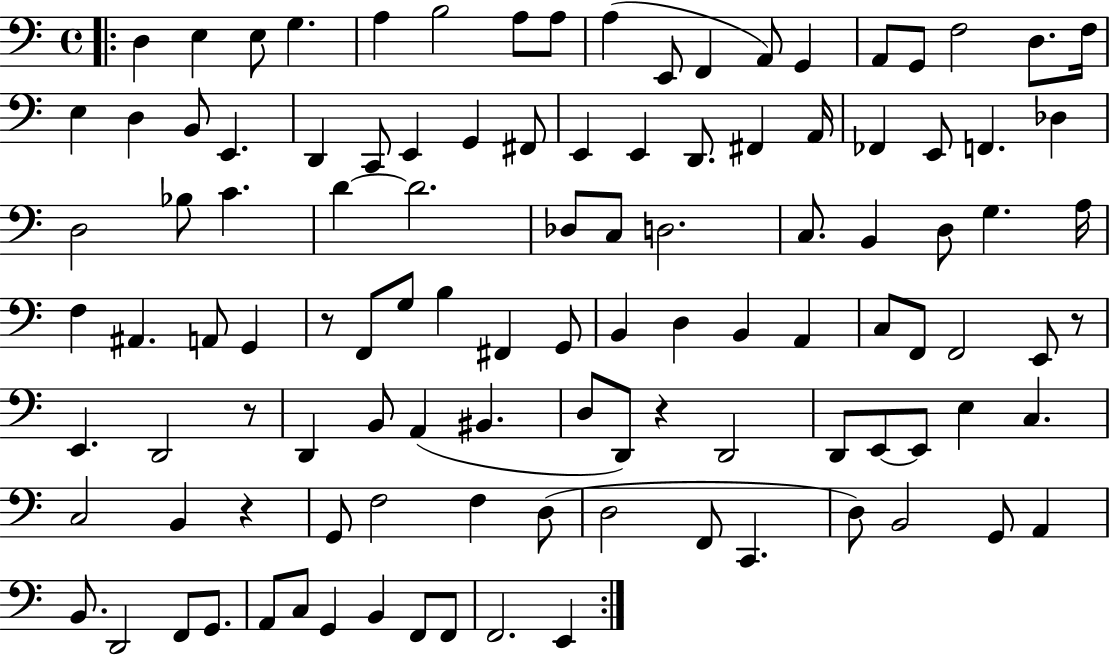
X:1
T:
M:C
L:1/8
K:C clef=bass
|: D,2 E,2 E, G,3 | A,2 B,4 A, A, | (A,2 E,, F,,2 A,,) G,,2 | A,, G,, F,4 D,3/2 F,/2 |
E,2 D,2 B,, E,,3 | D,,2 C,, E,,2 G,,2 ^F,, | E,,2 E,,2 D,,3/2 ^F,,2 A,,/2 | _F,,2 E,, =F,,3 _D,2 |
D,4 _B, C3 | D2- D6 | _D, C, =D,6 | C,3/2 B,,2 D, G,3 A,/2 |
F,2 ^A,,3 =A,, G,,2 | z F,, G, B,2 ^F,,2 G,, | B,,2 D,2 B,,2 A,,2 | C, F,, F,,4 E,, z |
E,,3 D,,4 z | D,,2 B,, (A,,2 ^B,,3 | D, D,,) z2 D,,4 | D,, E,,- E,, E,2 C,3 |
C,4 B,,2 z2 | G,, F,4 F,2 (D, | D,4 F,, C,,3 | D,) B,,4 G,, A,,2 |
B,,3/2 D,,4 F,, G,,3/2 | A,, C, G,,2 B,,2 F,, F,, | F,,6 E,,2 :|